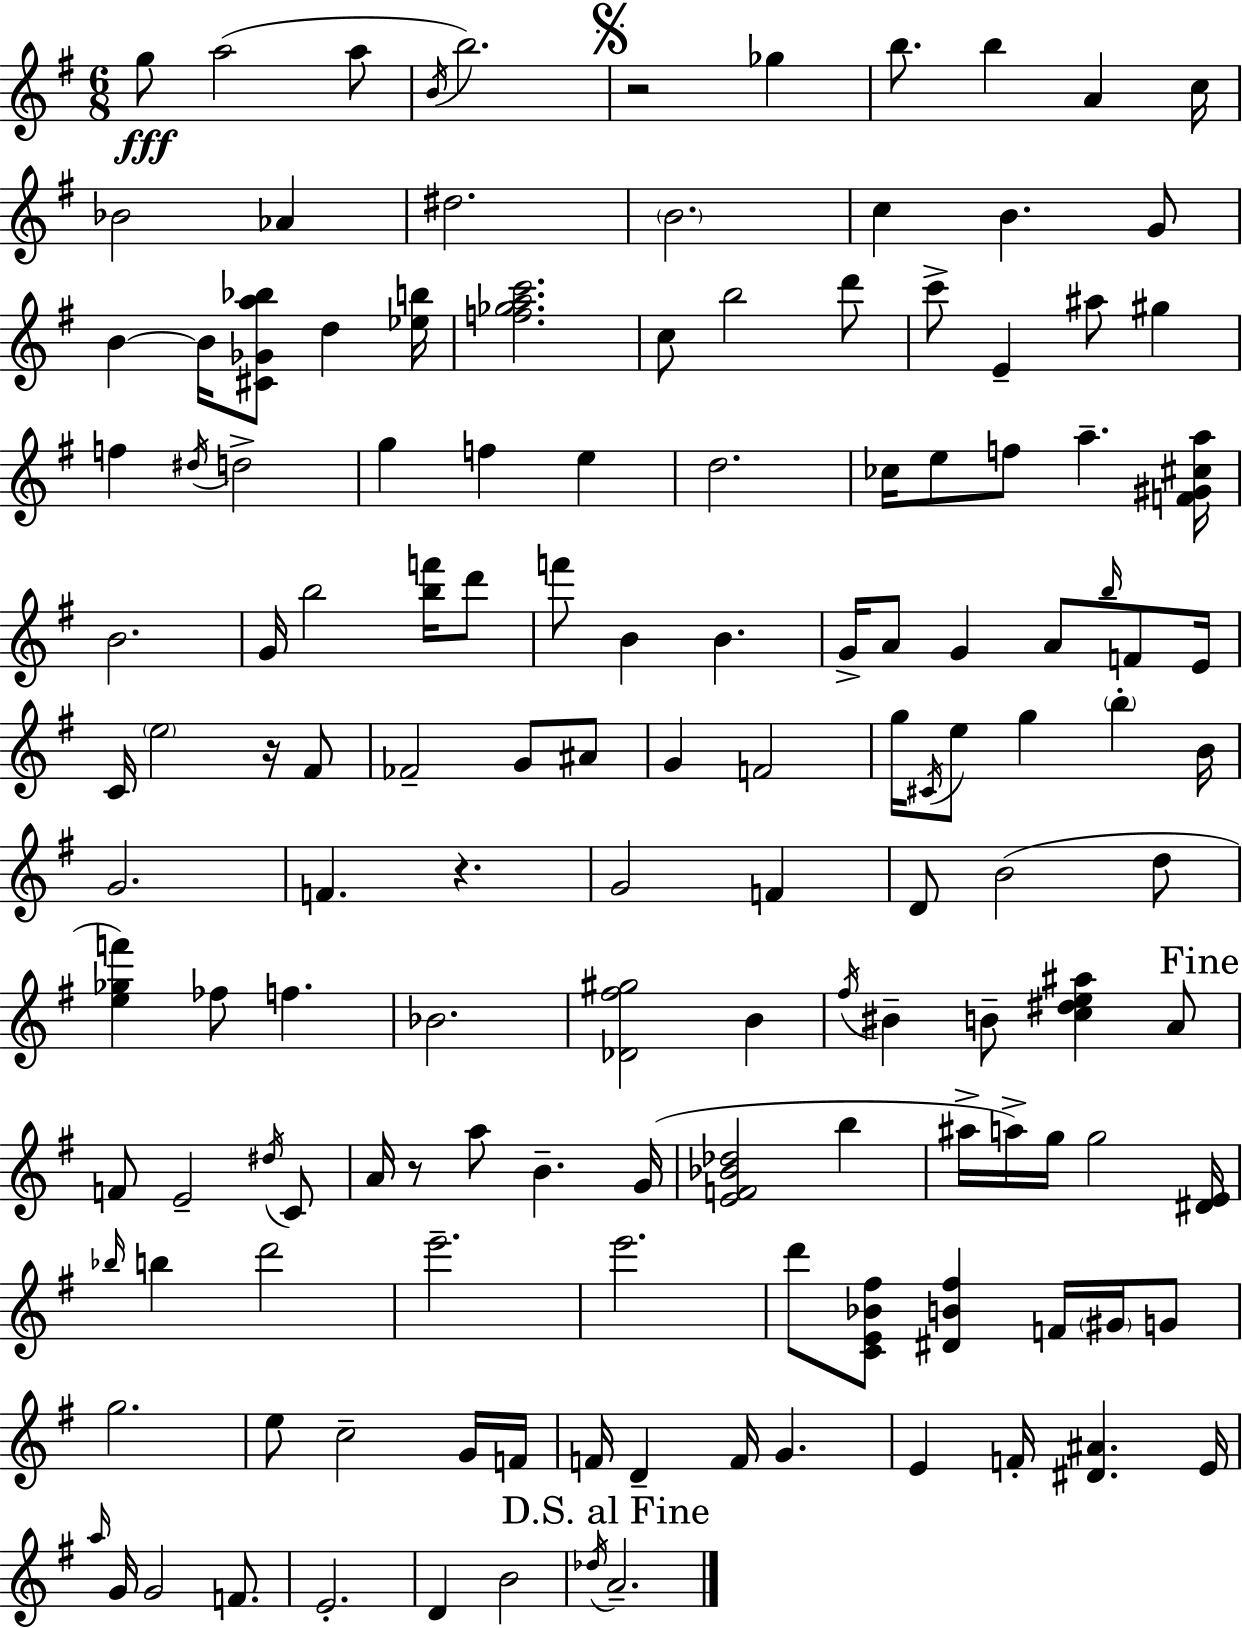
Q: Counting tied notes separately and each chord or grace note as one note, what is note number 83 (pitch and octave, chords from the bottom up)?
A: [Db4,F#5,G#5]